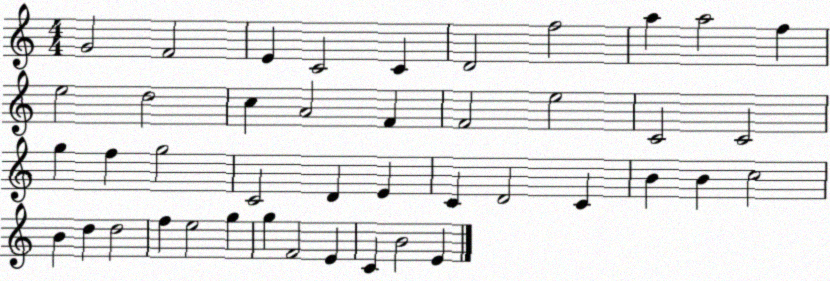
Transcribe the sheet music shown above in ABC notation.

X:1
T:
M:4/4
L:1/8
K:C
G4 F4 | E2 C4 C2 | D4 f4 | a2 a4 f2 |
e4 d4 | c2 A4 F2 | F4 e4 | C4 C4 |
g2 f2 g4 | C4 D2 E2 | C2 D4 C2 | B2 B2 c4 |
B2 d2 d4 | f2 e4 g2 | g2 F4 E2 | C2 B4 E2 |]